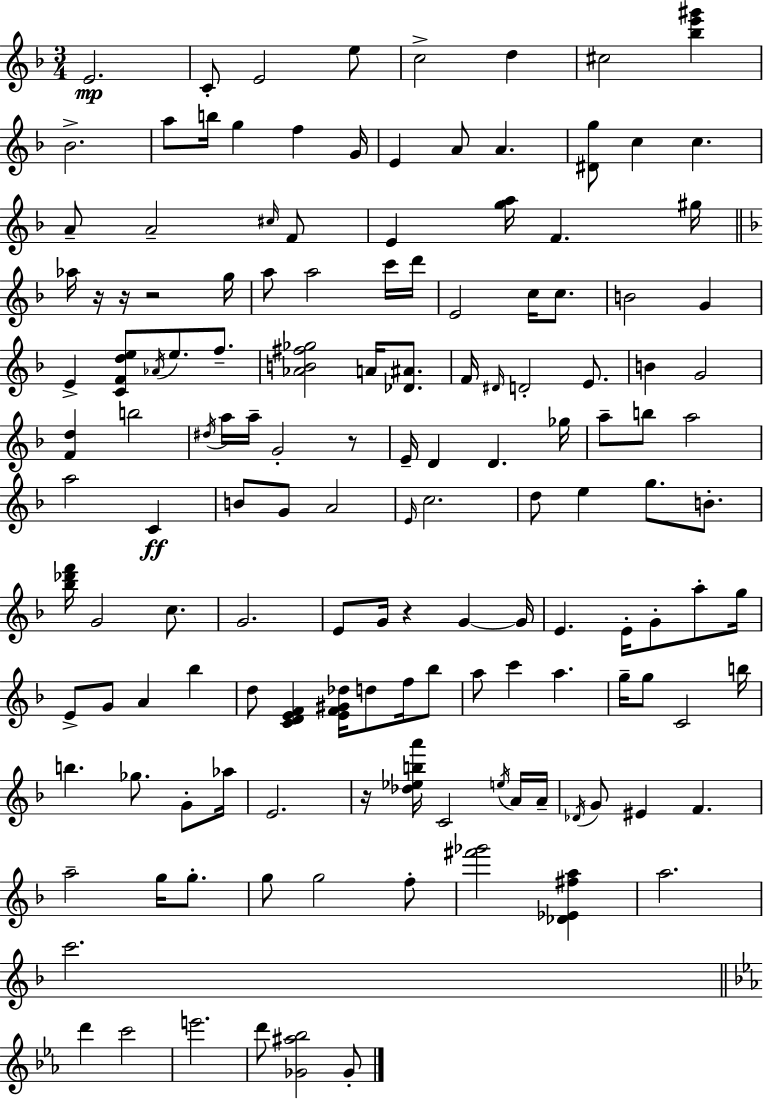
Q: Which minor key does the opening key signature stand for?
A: D minor